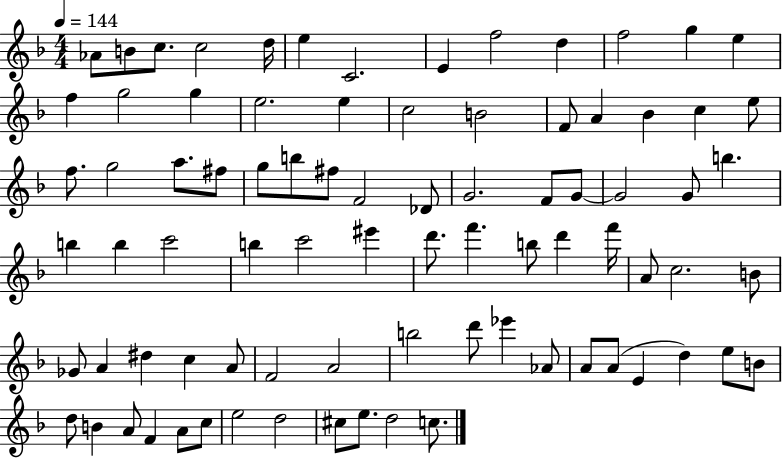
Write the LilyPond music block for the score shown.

{
  \clef treble
  \numericTimeSignature
  \time 4/4
  \key f \major
  \tempo 4 = 144
  aes'8 b'8 c''8. c''2 d''16 | e''4 c'2. | e'4 f''2 d''4 | f''2 g''4 e''4 | \break f''4 g''2 g''4 | e''2. e''4 | c''2 b'2 | f'8 a'4 bes'4 c''4 e''8 | \break f''8. g''2 a''8. fis''8 | g''8 b''8 fis''8 f'2 des'8 | g'2. f'8 g'8~ | g'2 g'8 b''4. | \break b''4 b''4 c'''2 | b''4 c'''2 eis'''4 | d'''8. f'''4. b''8 d'''4 f'''16 | a'8 c''2. b'8 | \break ges'8 a'4 dis''4 c''4 a'8 | f'2 a'2 | b''2 d'''8 ees'''4 aes'8 | a'8 a'8( e'4 d''4) e''8 b'8 | \break d''8 b'4 a'8 f'4 a'8 c''8 | e''2 d''2 | cis''8 e''8. d''2 c''8. | \bar "|."
}